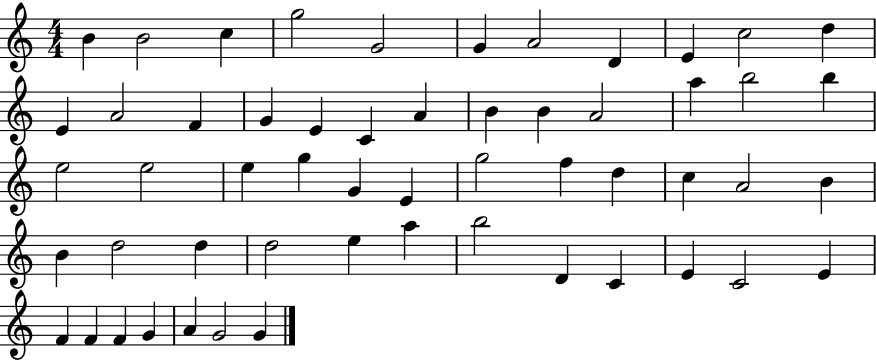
B4/q B4/h C5/q G5/h G4/h G4/q A4/h D4/q E4/q C5/h D5/q E4/q A4/h F4/q G4/q E4/q C4/q A4/q B4/q B4/q A4/h A5/q B5/h B5/q E5/h E5/h E5/q G5/q G4/q E4/q G5/h F5/q D5/q C5/q A4/h B4/q B4/q D5/h D5/q D5/h E5/q A5/q B5/h D4/q C4/q E4/q C4/h E4/q F4/q F4/q F4/q G4/q A4/q G4/h G4/q